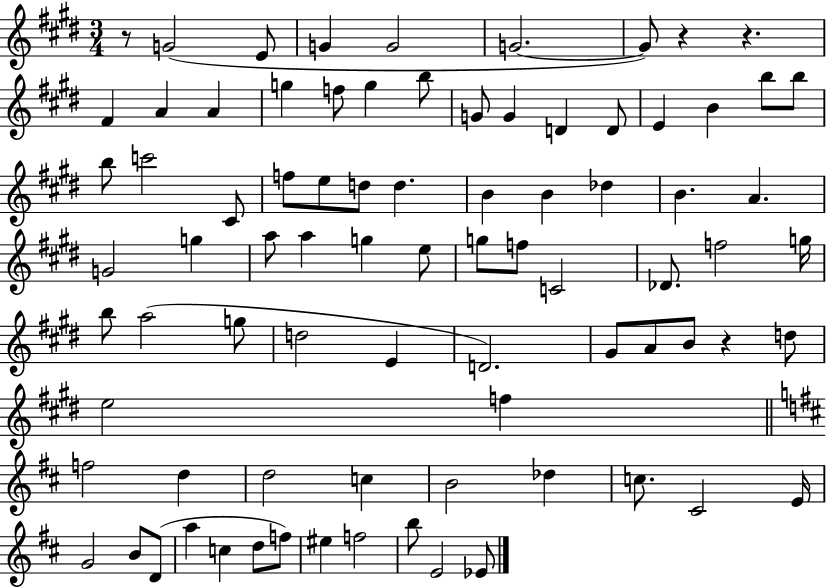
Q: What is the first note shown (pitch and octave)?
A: G4